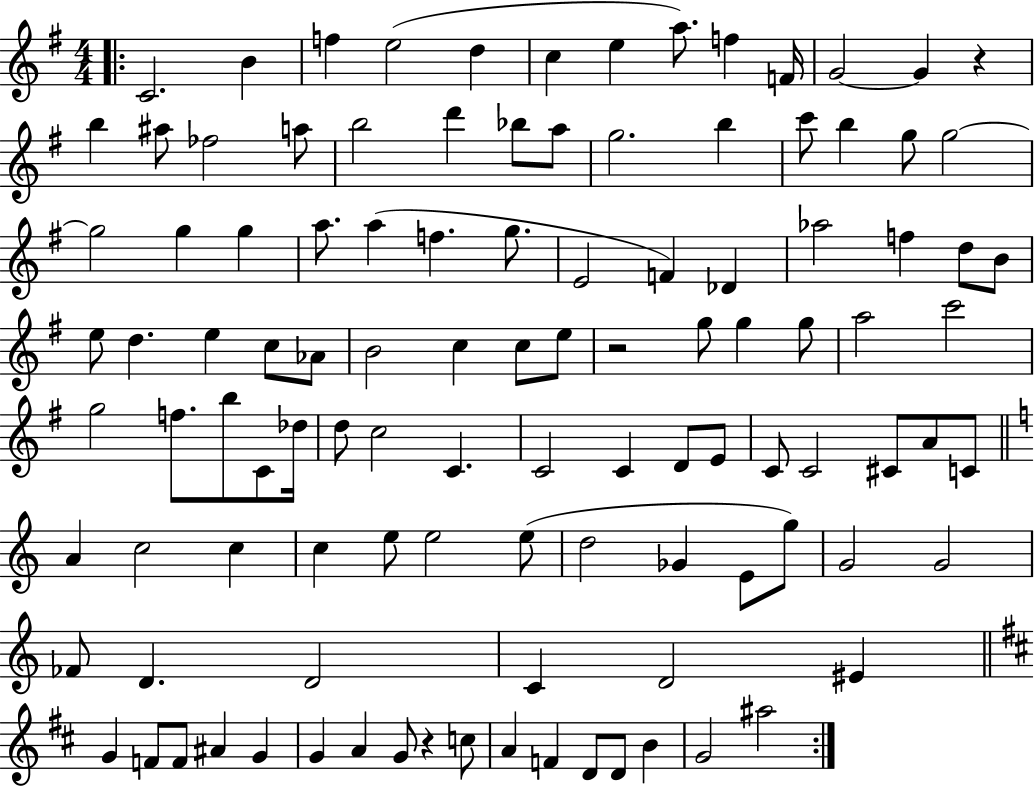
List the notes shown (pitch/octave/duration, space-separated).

C4/h. B4/q F5/q E5/h D5/q C5/q E5/q A5/e. F5/q F4/s G4/h G4/q R/q B5/q A#5/e Fb5/h A5/e B5/h D6/q Bb5/e A5/e G5/h. B5/q C6/e B5/q G5/e G5/h G5/h G5/q G5/q A5/e. A5/q F5/q. G5/e. E4/h F4/q Db4/q Ab5/h F5/q D5/e B4/e E5/e D5/q. E5/q C5/e Ab4/e B4/h C5/q C5/e E5/e R/h G5/e G5/q G5/e A5/h C6/h G5/h F5/e. B5/e C4/e Db5/s D5/e C5/h C4/q. C4/h C4/q D4/e E4/e C4/e C4/h C#4/e A4/e C4/e A4/q C5/h C5/q C5/q E5/e E5/h E5/e D5/h Gb4/q E4/e G5/e G4/h G4/h Fb4/e D4/q. D4/h C4/q D4/h E#4/q G4/q F4/e F4/e A#4/q G4/q G4/q A4/q G4/e R/q C5/e A4/q F4/q D4/e D4/e B4/q G4/h A#5/h